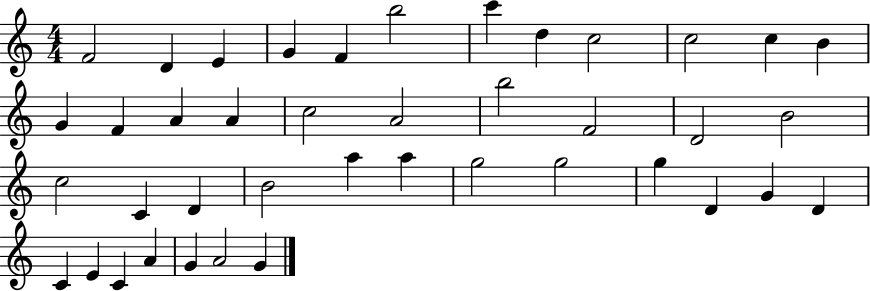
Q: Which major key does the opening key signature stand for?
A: C major